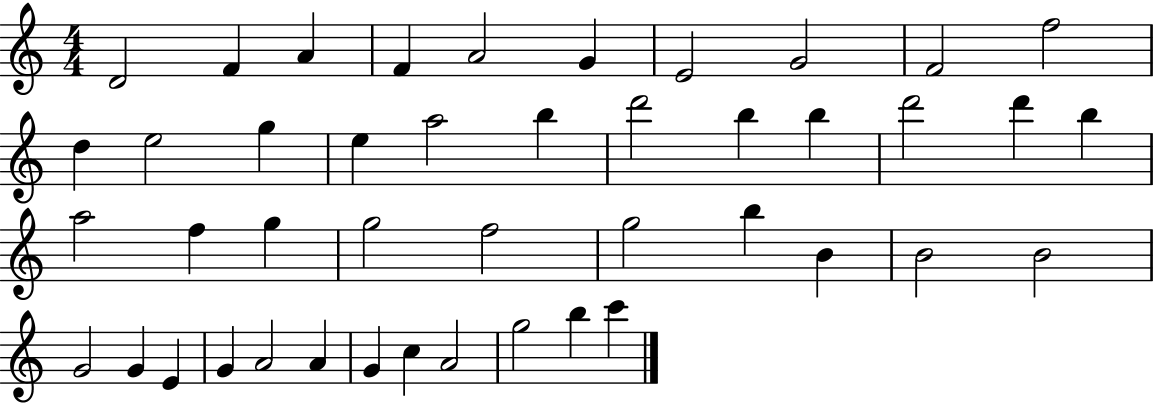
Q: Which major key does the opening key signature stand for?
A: C major